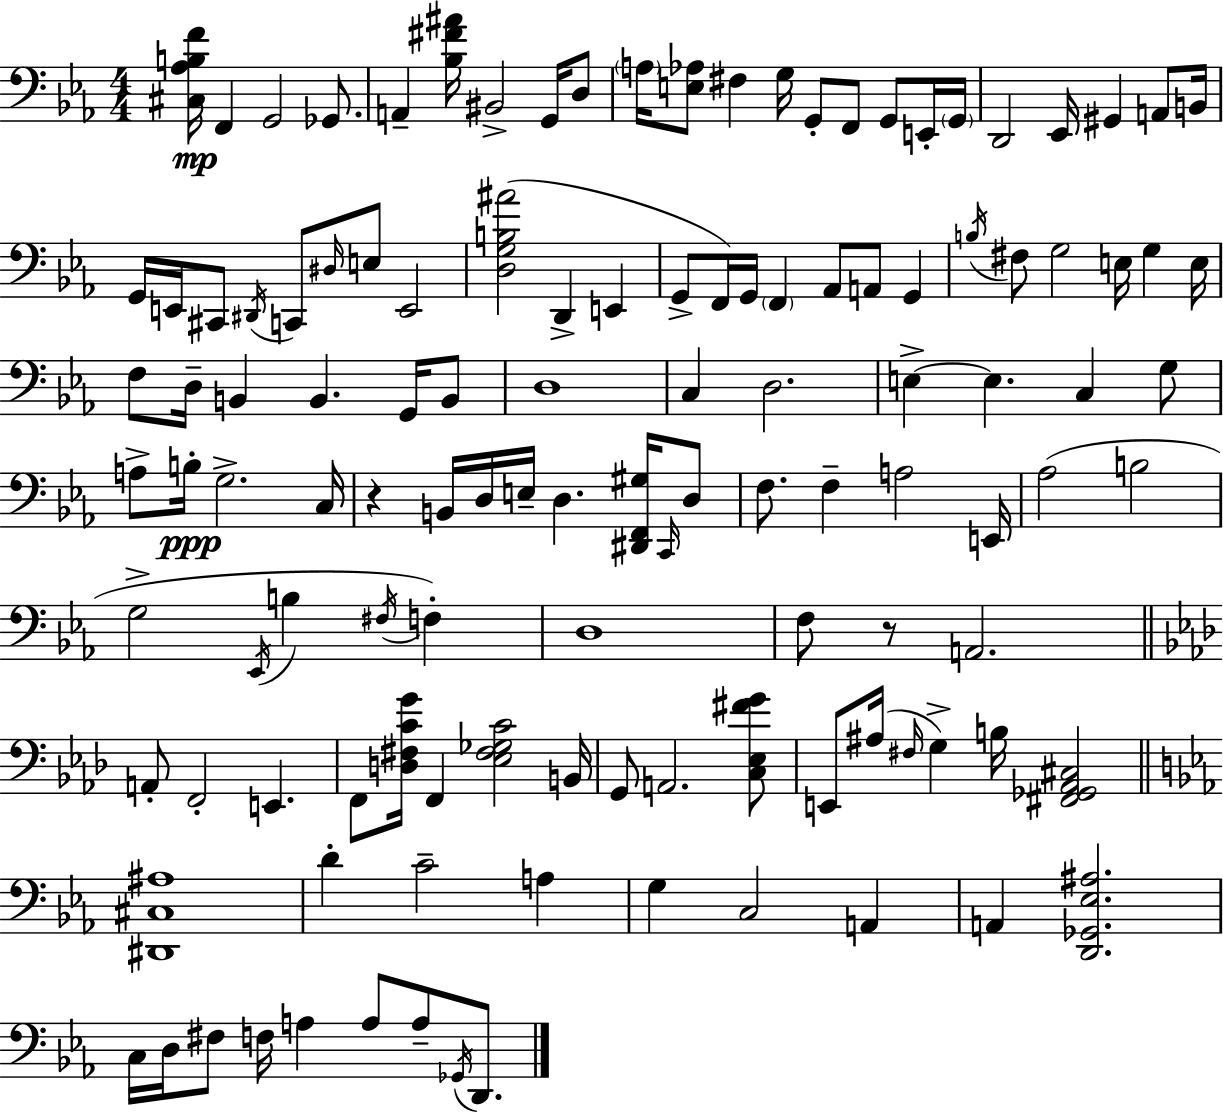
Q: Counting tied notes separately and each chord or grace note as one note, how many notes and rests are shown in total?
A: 122